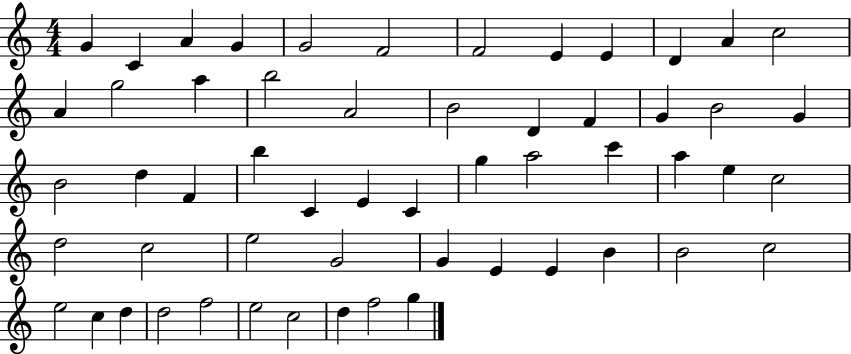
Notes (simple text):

G4/q C4/q A4/q G4/q G4/h F4/h F4/h E4/q E4/q D4/q A4/q C5/h A4/q G5/h A5/q B5/h A4/h B4/h D4/q F4/q G4/q B4/h G4/q B4/h D5/q F4/q B5/q C4/q E4/q C4/q G5/q A5/h C6/q A5/q E5/q C5/h D5/h C5/h E5/h G4/h G4/q E4/q E4/q B4/q B4/h C5/h E5/h C5/q D5/q D5/h F5/h E5/h C5/h D5/q F5/h G5/q